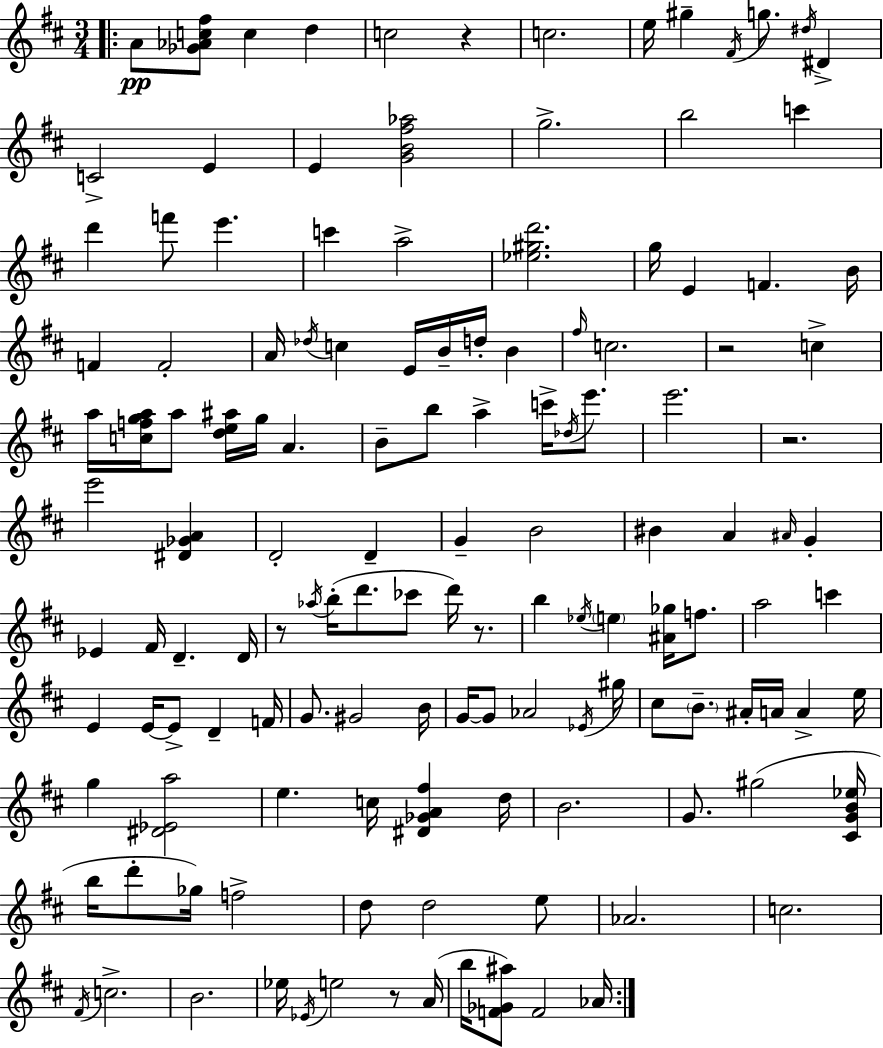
{
  \clef treble
  \numericTimeSignature
  \time 3/4
  \key d \major
  \repeat volta 2 { \bar ".|:" a'8\pp <ges' aes' c'' fis''>8 c''4 d''4 | c''2 r4 | c''2. | e''16 gis''4-- \acciaccatura { fis'16 } g''8. \acciaccatura { dis''16 } dis'4-> | \break c'2-> e'4 | e'4 <g' b' fis'' aes''>2 | g''2.-> | b''2 c'''4 | \break d'''4 f'''8 e'''4. | c'''4 a''2-> | <ees'' gis'' d'''>2. | g''16 e'4 f'4. b'16 | \break f'4 f'2-. | a'16 \acciaccatura { des''16 } c''4 e'16 b'16-- d''16-. b'4 | \grace { fis''16 } c''2. | r2 c''4-> | \break a''16 <c'' f'' g'' a''>16 a''8 <d'' e'' ais''>16 g''16 a'4. | b'8-- b''8 a''4-> c'''16-> \acciaccatura { des''16 } e'''8. | e'''2. | r2. | \break e'''2 <dis' ges' a'>4 | d'2-. d'4-- | g'4-- b'2 | bis'4 a'4 \grace { ais'16 } g'4-. | \break ees'4 fis'16 d'4.-- d'16 | r8 \acciaccatura { aes''16 } b''16-.( d'''8. ces'''8 d'''16) r8. | b''4 \acciaccatura { ees''16 } \parenthesize e''4 <ais' ges''>16 f''8. | a''2 c'''4 | \break e'4 e'16~ e'8-> d'4-- f'16 | g'8. gis'2 b'16 | g'16~ g'8 aes'2 \acciaccatura { ees'16 } gis''16 | cis''8 \parenthesize b'8.-- ais'16-. a'16 a'4-> e''16 | \break g''4 <dis' ees' a''>2 | e''4. c''16 <dis' ges' a' fis''>4 d''16 | b'2. | g'8. gis''2( <cis' g' b' ees''>16 | \break b''16 d'''8-. ges''16) f''2-> | d''8 d''2 e''8 | aes'2. | c''2. | \break \acciaccatura { fis'16 } c''2.-> | b'2. | ees''16 \acciaccatura { ees'16 } e''2 r8 a'16( | b''16 <f' ges' ais''>8) f'2 aes'16 | \break }
}